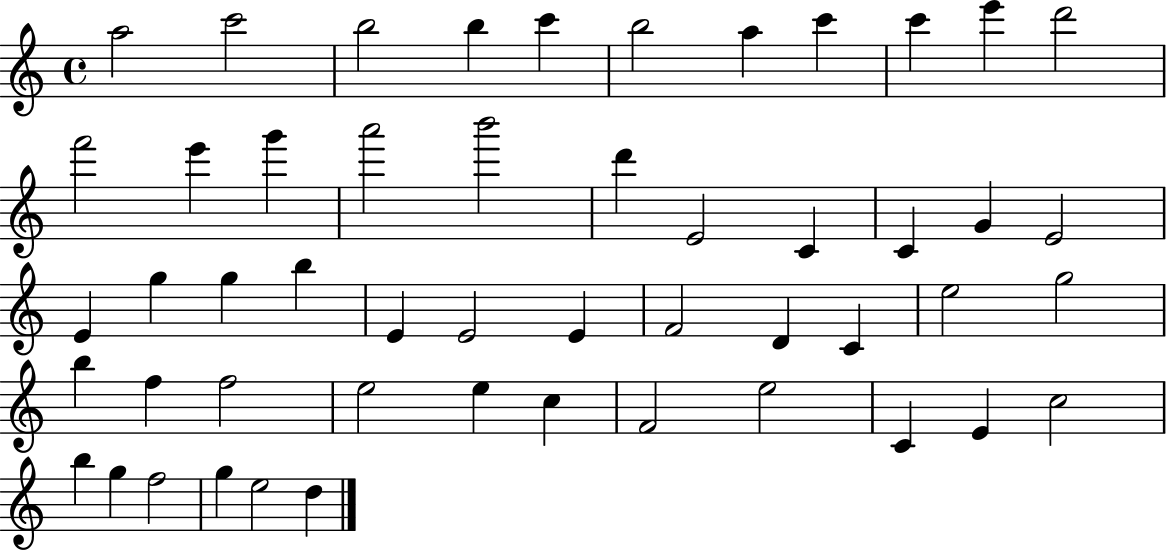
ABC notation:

X:1
T:
M:C
L:1/8
K:C
a4 c'4 | b4 b2 c'2 | b4 a2 c'2 | c'2 e'2 d'4 |
f'4 e'2 g'2 | a'4 b'4 | d'2 E4 C2 | C2 G2 E4 |
E2 g2 g2 b2 | E2 E4 E2 | F4 D2 C2 | e4 g4 |
b2 f2 f4 | e4 e2 c2 | F4 e4 | C2 E2 c4 |
b2 g2 f4 | g2 e4 d2 |]